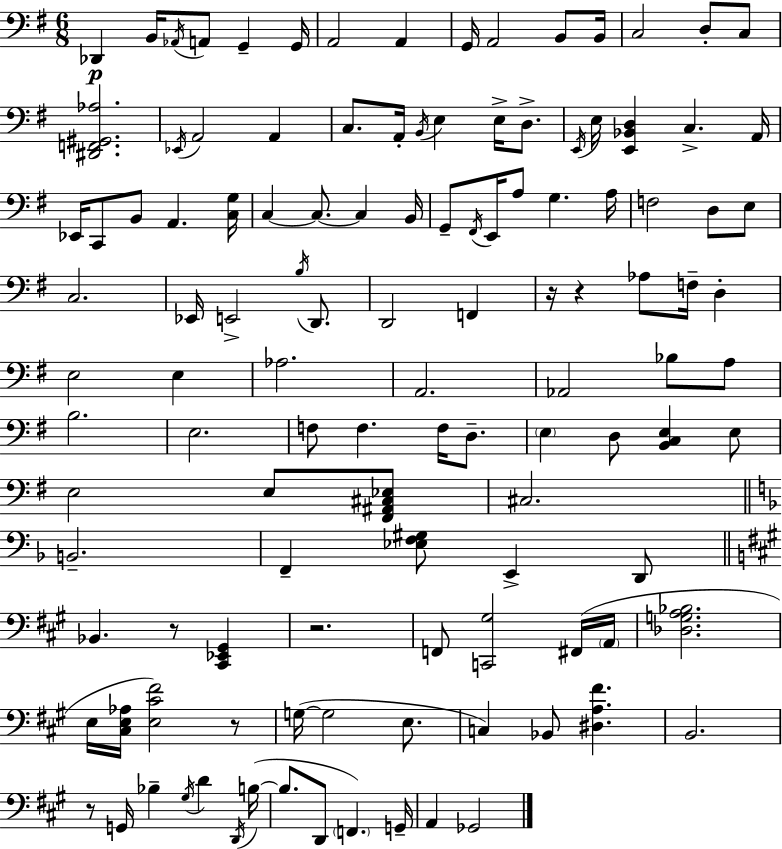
{
  \clef bass
  \numericTimeSignature
  \time 6/8
  \key g \major
  des,4\p b,16 \acciaccatura { aes,16 } a,8 g,4-- g,16 | a,2 a,4 | g,16 a,2 b,8 b,16 | c2 d8-. c8 | \break <dis, f, gis, aes>2. | \acciaccatura { ees,16 } a,2 a,4 | c8. a,16-. \acciaccatura { b,16 } e4 e16-> d8.-> | \acciaccatura { e,16 } e16 <e, bes, d>4 c4.-> a,16 | \break ees,16 c,8 b,8 a,4. <c g>16 | c4~ c8.~ c4 b,16 | g,8-- \acciaccatura { fis,16 } e,16 a8 g4. a16 | f2 d8 e8 | \break c2. | ees,16 e,2-> \acciaccatura { b16 } d,8. | d,2 f,4 | r16 r4 aes8 f16-- d4-. | \break e2 e4 | aes2. | a,2. | aes,2 bes8 a8 | \break b2. | e2. | f8 f4. f16 d8.-- | \parenthesize e4 d8 <b, c e>4 e8 | \break e2 e8 <fis, ais, cis ees>8 | cis2. | \bar "||" \break \key d \minor b,2.-- | f,4-- <ees f gis>8 e,4-> d,8 | \bar "||" \break \key a \major bes,4. r8 <cis, ees, gis,>4 | r2. | f,8 <c, gis>2 fis,16( \parenthesize a,16 | <des g a bes>2. | \break e16 <cis e aes>16 <e cis' fis'>2) r8 | g16~( g2 e8. | c4) bes,8 <dis a fis'>4. | b,2. | \break r8 g,16 bes4-- \acciaccatura { gis16 } d'4 \acciaccatura { d,16 } b16~( | b8. d,8 \parenthesize f,4.) g,16-- | a,4 ges,2 | \bar "|."
}